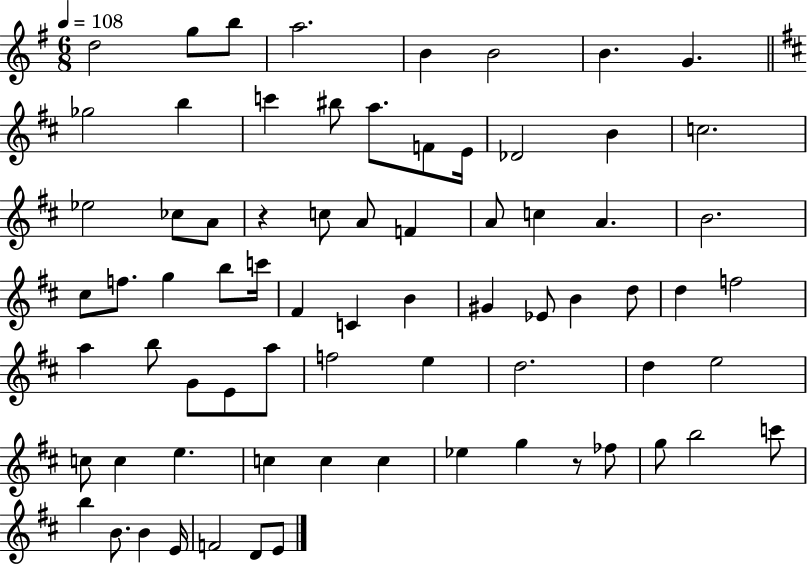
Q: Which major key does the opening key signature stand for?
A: G major